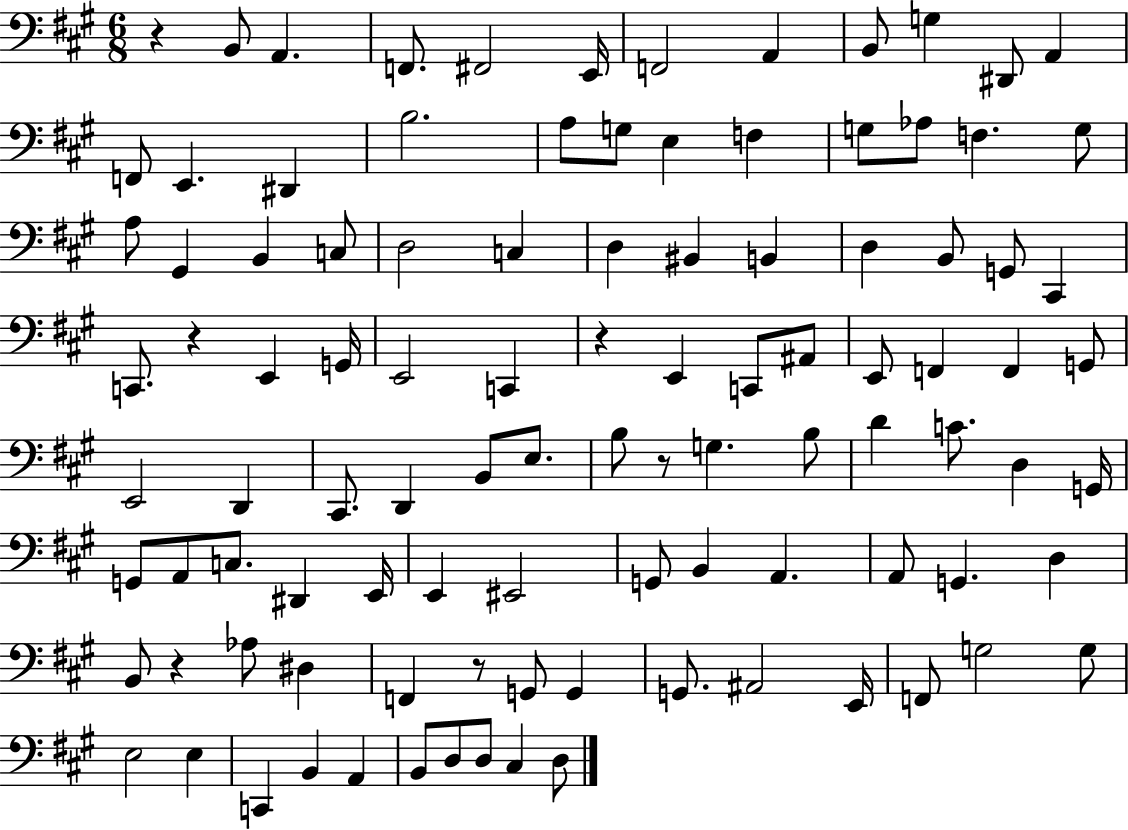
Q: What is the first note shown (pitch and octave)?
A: B2